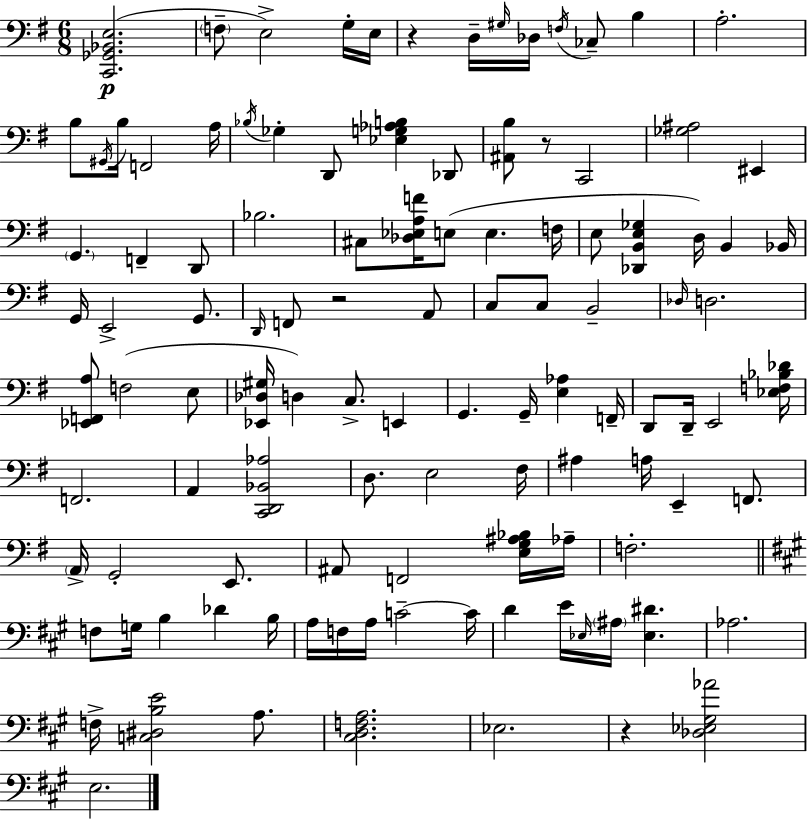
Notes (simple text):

[C2,Gb2,Bb2,E3]/h. F3/e E3/h G3/s E3/s R/q D3/s {G#3/s} Db3/s {F3/s} Cb3/e B3/q A3/h. B3/e {G#2/s} B3/s F2/h A3/s {Bb3/s} Gb3/q D2/e [Eb3,G3,Ab3,B3]/q Db2/e [A#2,B3]/e R/e C2/h [Gb3,A#3]/h E#2/q G2/q. F2/q D2/e Bb3/h. C#3/e [Db3,Eb3,A3,F4]/s E3/e E3/q. F3/s E3/e [Db2,B2,E3,Gb3]/q D3/s B2/q Bb2/s G2/s E2/h G2/e. {D2/s} F2/e R/h A2/e C3/e C3/e B2/h {Db3/s} D3/h. [Eb2,F2,A3]/e F3/h E3/e [Eb2,Db3,G#3]/s D3/q C3/e. E2/q G2/q. G2/s [E3,Ab3]/q F2/s D2/e D2/s E2/h [Eb3,F3,Bb3,Db4]/s F2/h. A2/q [C2,D2,Bb2,Ab3]/h D3/e. E3/h F#3/s A#3/q A3/s E2/q F2/e. A2/s G2/h E2/e. A#2/e F2/h [E3,G3,A#3,Bb3]/s Ab3/s F3/h. F3/e G3/s B3/q Db4/q B3/s A3/s F3/s A3/s C4/h C4/s D4/q E4/s {Eb3/s} A#3/s [Eb3,D#4]/q. Ab3/h. F3/s [C3,D#3,B3,E4]/h A3/e. [C#3,D3,F3,A3]/h. Eb3/h. R/q [Db3,Eb3,G#3,Ab4]/h E3/h.